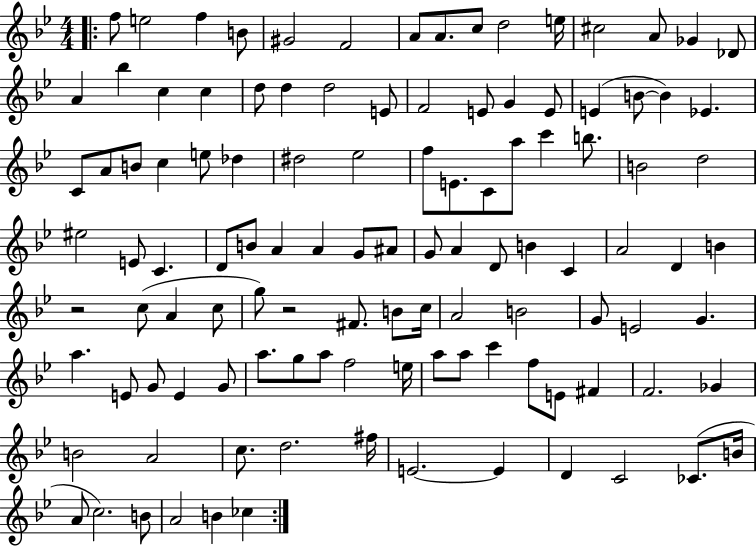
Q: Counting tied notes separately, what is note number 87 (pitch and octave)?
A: A5